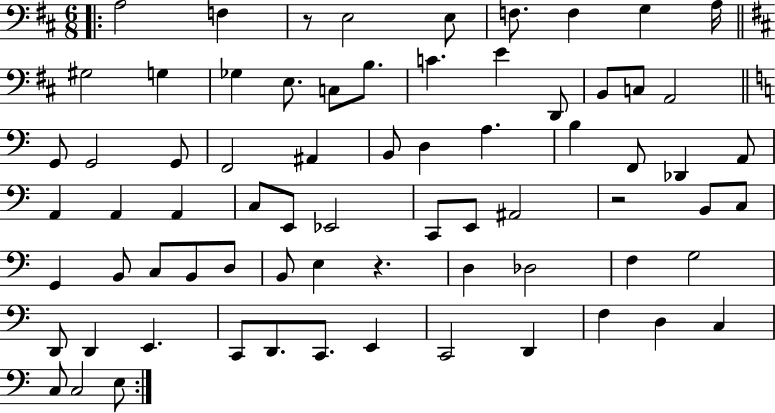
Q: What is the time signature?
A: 6/8